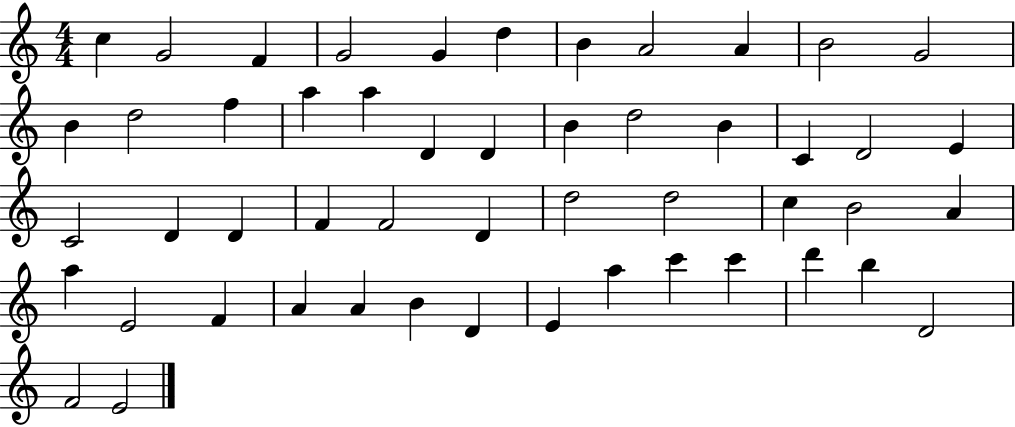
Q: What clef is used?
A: treble